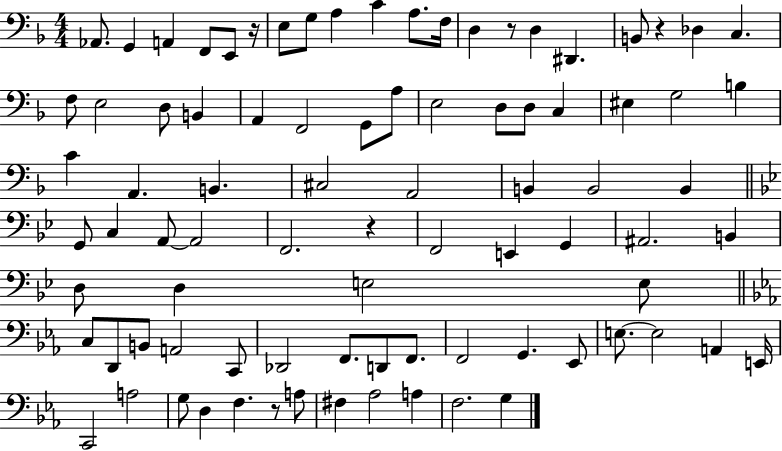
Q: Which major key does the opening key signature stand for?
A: F major